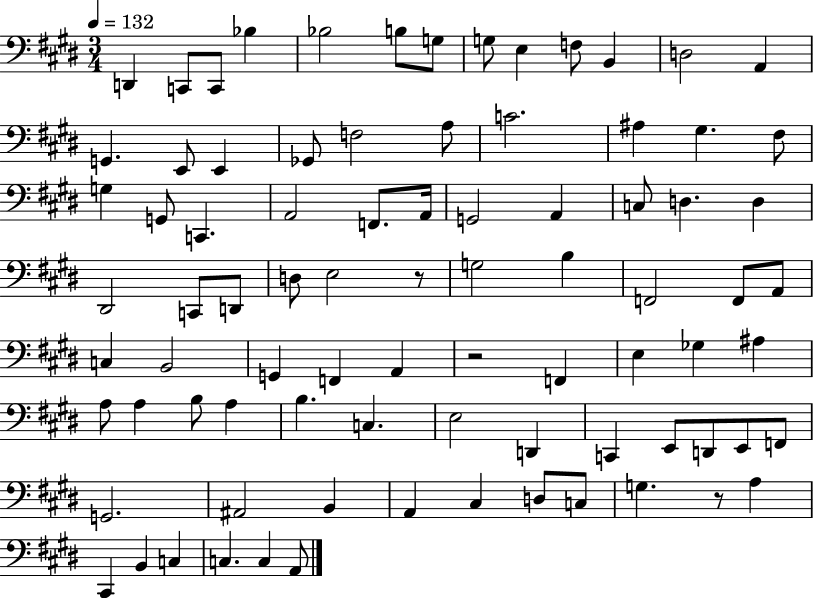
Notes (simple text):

D2/q C2/e C2/e Bb3/q Bb3/h B3/e G3/e G3/e E3/q F3/e B2/q D3/h A2/q G2/q. E2/e E2/q Gb2/e F3/h A3/e C4/h. A#3/q G#3/q. F#3/e G3/q G2/e C2/q. A2/h F2/e. A2/s G2/h A2/q C3/e D3/q. D3/q D#2/h C2/e D2/e D3/e E3/h R/e G3/h B3/q F2/h F2/e A2/e C3/q B2/h G2/q F2/q A2/q R/h F2/q E3/q Gb3/q A#3/q A3/e A3/q B3/e A3/q B3/q. C3/q. E3/h D2/q C2/q E2/e D2/e E2/e F2/e G2/h. A#2/h B2/q A2/q C#3/q D3/e C3/e G3/q. R/e A3/q C#2/q B2/q C3/q C3/q. C3/q A2/e